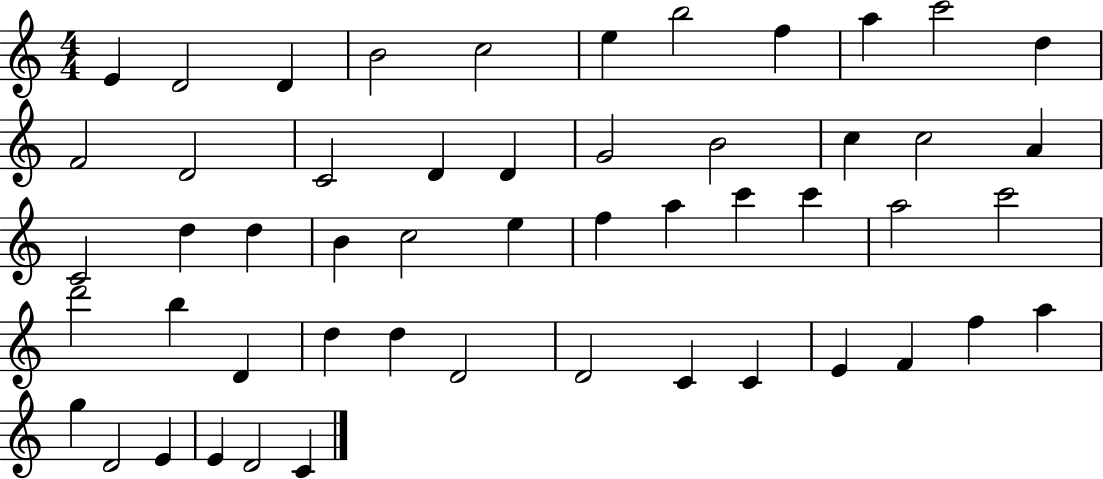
E4/q D4/h D4/q B4/h C5/h E5/q B5/h F5/q A5/q C6/h D5/q F4/h D4/h C4/h D4/q D4/q G4/h B4/h C5/q C5/h A4/q C4/h D5/q D5/q B4/q C5/h E5/q F5/q A5/q C6/q C6/q A5/h C6/h D6/h B5/q D4/q D5/q D5/q D4/h D4/h C4/q C4/q E4/q F4/q F5/q A5/q G5/q D4/h E4/q E4/q D4/h C4/q